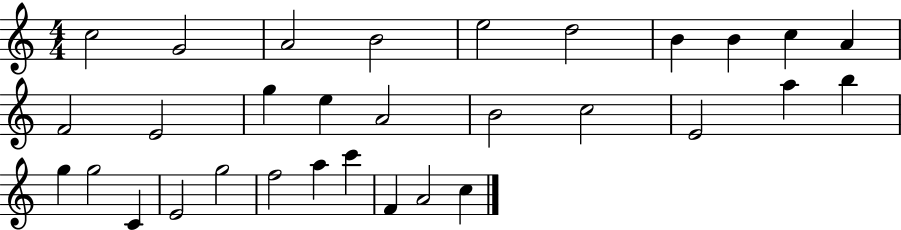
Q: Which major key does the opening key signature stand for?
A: C major